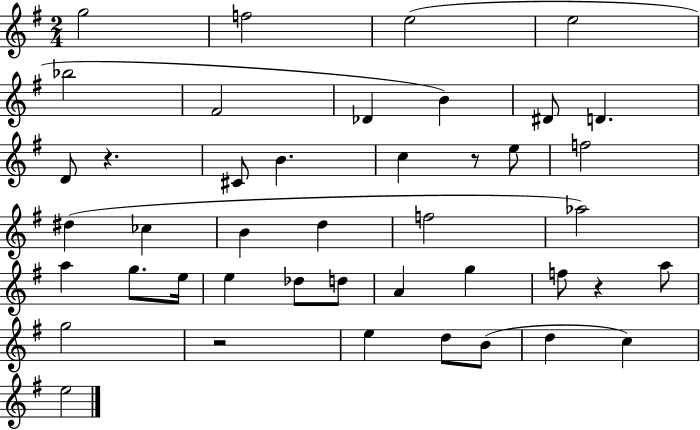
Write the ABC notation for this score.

X:1
T:
M:2/4
L:1/8
K:G
g4 | =f4 | (e4 | e4 |
_b4 | F4 | _D2 B2) | ^D =D3 |
D z3 | ^C B3 | c2 z e | =f4 |
(^d2 _c2 | B2 d2 | =f4 | _a4) |
a2 g3/2 e/2 | e2 _d =d | A2 g2 | =f z2 a |
g4 | z4 | e2 d (B | d2 c2) |
e4 |]